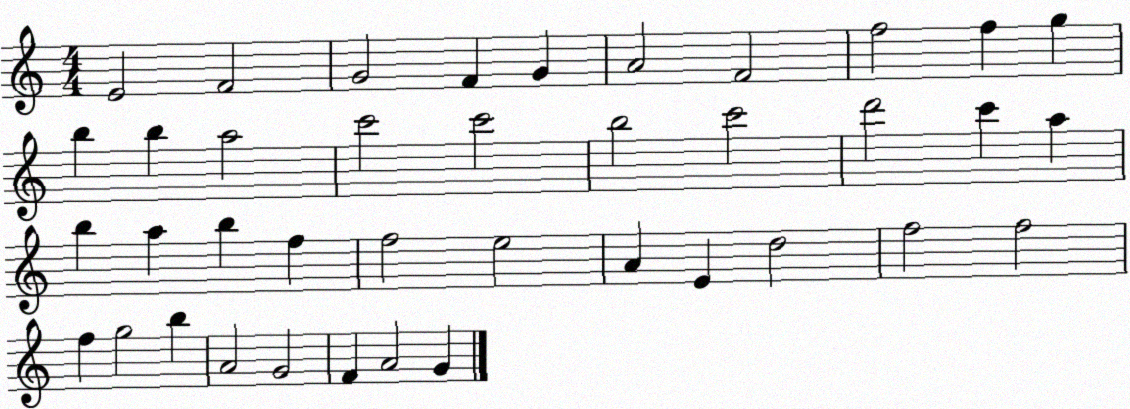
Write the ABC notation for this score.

X:1
T:
M:4/4
L:1/8
K:C
E4 F4 | G4 F2 G2 | A4 F4 | f4 f2 g2 |
b2 b2 a4 | c'4 c'4 | b4 c'4 | d'4 c'2 a2 |
b2 a2 b2 f2 | f4 e4 | A2 E2 d4 | f4 f4 |
f2 g4 b2 | A4 G4 | F2 A4 G2 |]